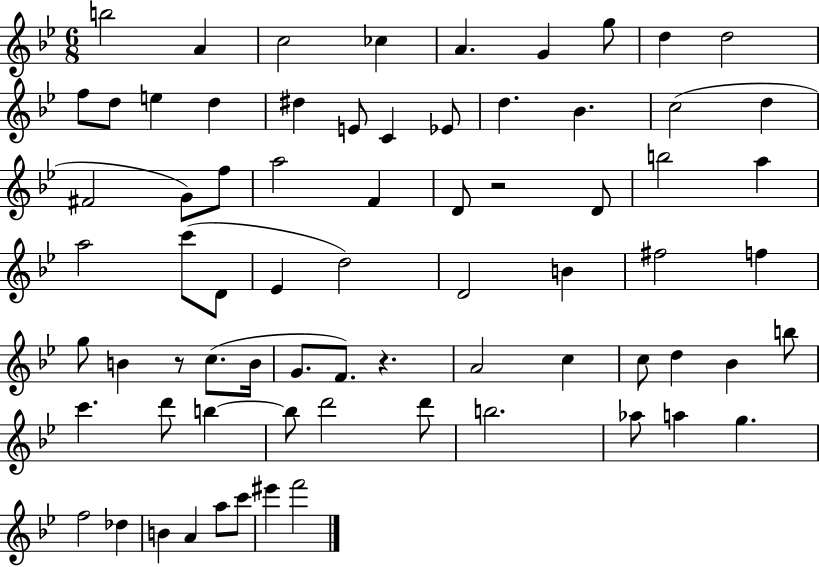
B5/h A4/q C5/h Cb5/q A4/q. G4/q G5/e D5/q D5/h F5/e D5/e E5/q D5/q D#5/q E4/e C4/q Eb4/e D5/q. Bb4/q. C5/h D5/q F#4/h G4/e F5/e A5/h F4/q D4/e R/h D4/e B5/h A5/q A5/h C6/e D4/e Eb4/q D5/h D4/h B4/q F#5/h F5/q G5/e B4/q R/e C5/e. B4/s G4/e. F4/e. R/q. A4/h C5/q C5/e D5/q Bb4/q B5/e C6/q. D6/e B5/q B5/e D6/h D6/e B5/h. Ab5/e A5/q G5/q. F5/h Db5/q B4/q A4/q A5/e C6/e E#6/q F6/h